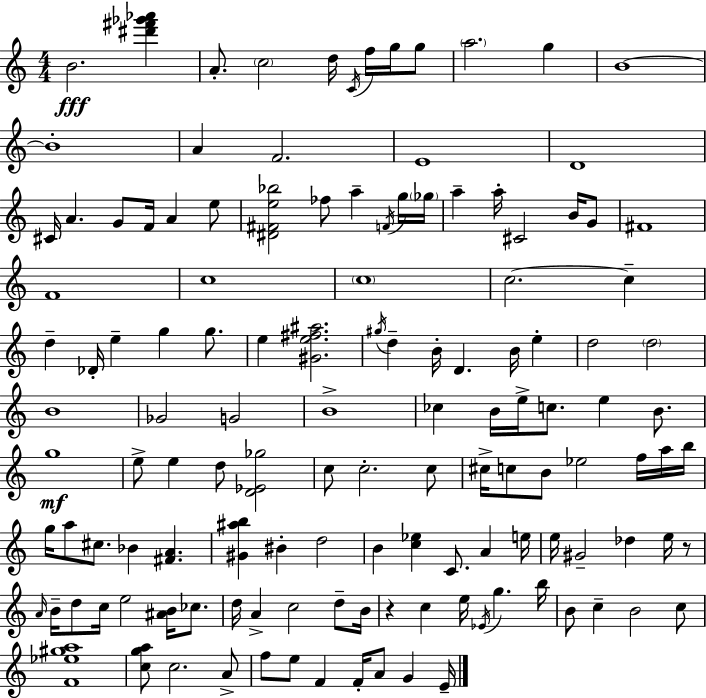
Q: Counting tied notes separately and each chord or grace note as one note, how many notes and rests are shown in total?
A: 131